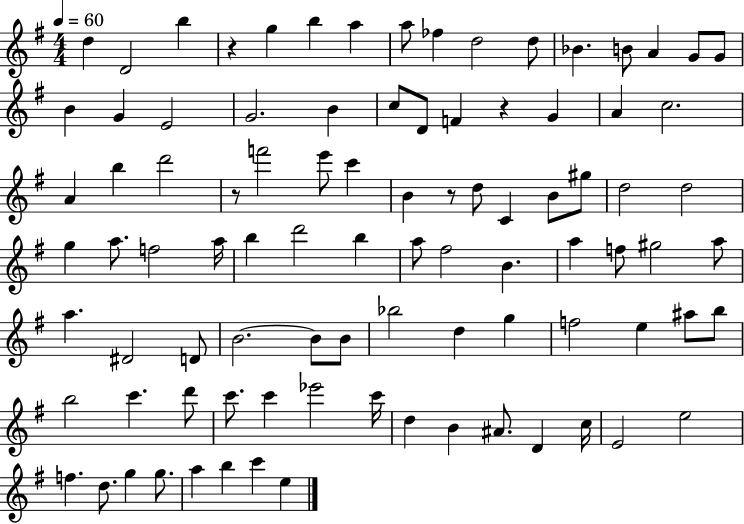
D5/q D4/h B5/q R/q G5/q B5/q A5/q A5/e Fb5/q D5/h D5/e Bb4/q. B4/e A4/q G4/e G4/e B4/q G4/q E4/h G4/h. B4/q C5/e D4/e F4/q R/q G4/q A4/q C5/h. A4/q B5/q D6/h R/e F6/h E6/e C6/q B4/q R/e D5/e C4/q B4/e G#5/e D5/h D5/h G5/q A5/e. F5/h A5/s B5/q D6/h B5/q A5/e F#5/h B4/q. A5/q F5/e G#5/h A5/e A5/q. D#4/h D4/e B4/h. B4/e B4/e Bb5/h D5/q G5/q F5/h E5/q A#5/e B5/e B5/h C6/q. D6/e C6/e. C6/q Eb6/h C6/s D5/q B4/q A#4/e. D4/q C5/s E4/h E5/h F5/q. D5/e. G5/q G5/e. A5/q B5/q C6/q E5/q